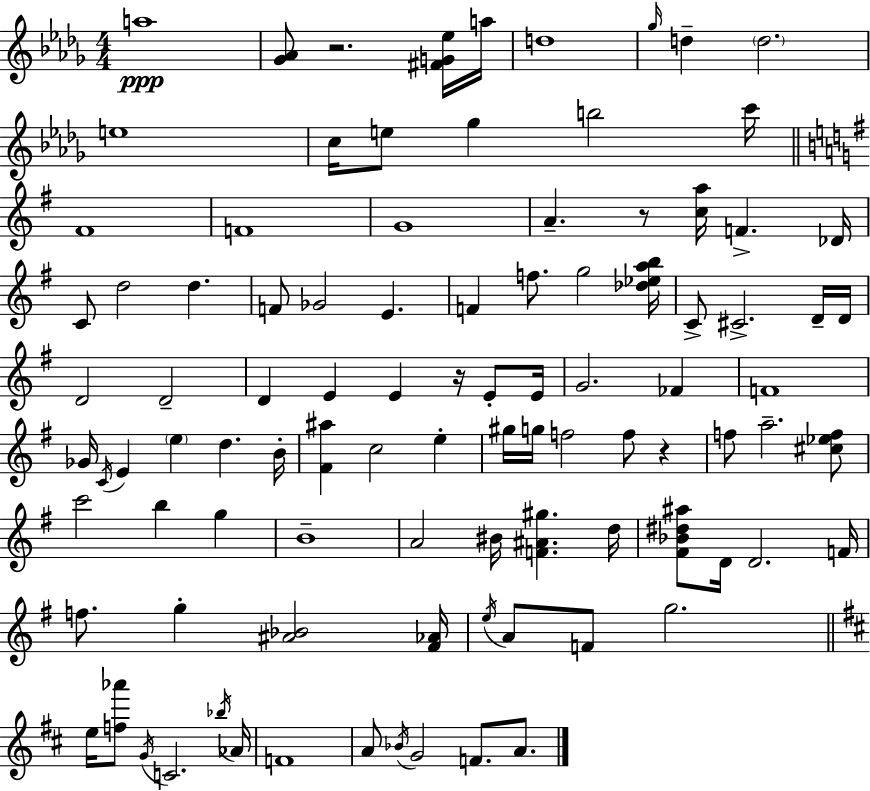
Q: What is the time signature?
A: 4/4